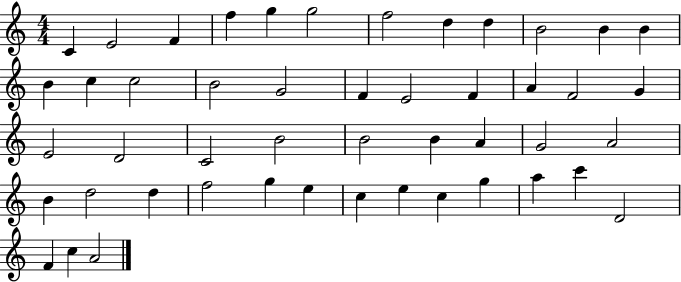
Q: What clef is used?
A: treble